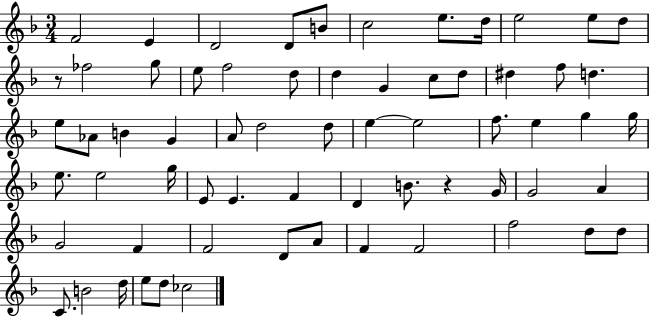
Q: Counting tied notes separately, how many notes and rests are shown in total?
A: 65